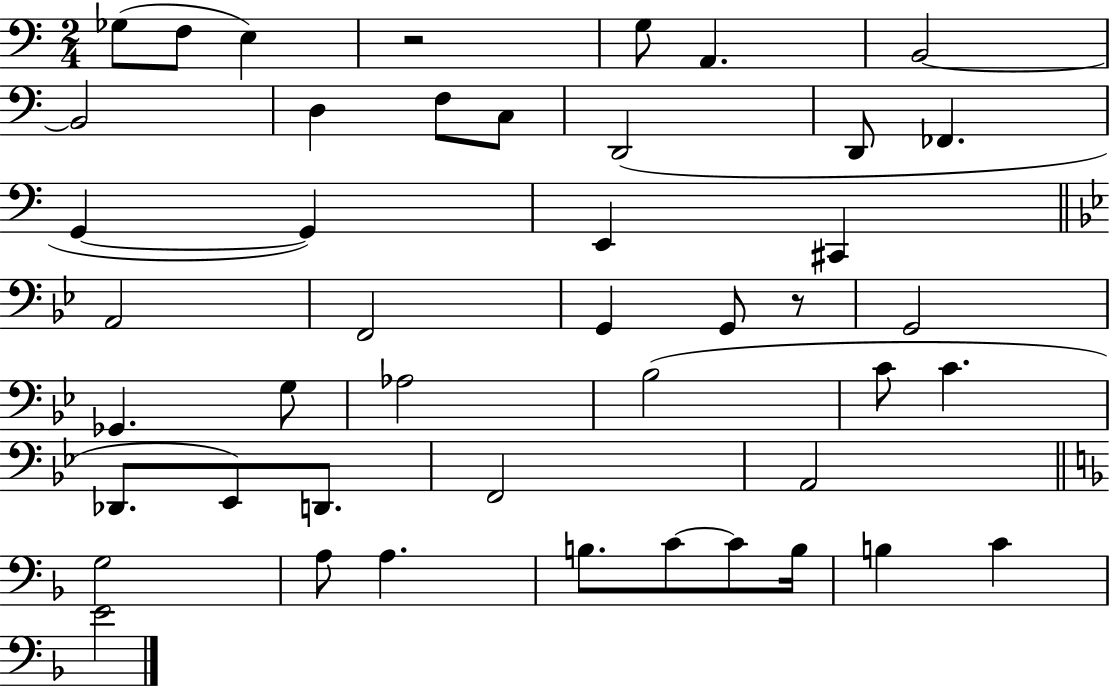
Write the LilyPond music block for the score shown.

{
  \clef bass
  \numericTimeSignature
  \time 2/4
  \key c \major
  ges8( f8 e4) | r2 | g8 a,4. | b,2~ | \break b,2 | d4 f8 c8 | d,2( | d,8 fes,4. | \break g,4~ g,4) | e,4 cis,4 | \bar "||" \break \key g \minor a,2 | f,2 | g,4 g,8 r8 | g,2 | \break ges,4. g8 | aes2 | bes2( | c'8 c'4. | \break des,8. ees,8) d,8. | f,2 | a,2 | \bar "||" \break \key d \minor g2 | a8 a4. | b8. c'8~ c'8 b16 | b4 c'4 | \break e'2 | \bar "|."
}